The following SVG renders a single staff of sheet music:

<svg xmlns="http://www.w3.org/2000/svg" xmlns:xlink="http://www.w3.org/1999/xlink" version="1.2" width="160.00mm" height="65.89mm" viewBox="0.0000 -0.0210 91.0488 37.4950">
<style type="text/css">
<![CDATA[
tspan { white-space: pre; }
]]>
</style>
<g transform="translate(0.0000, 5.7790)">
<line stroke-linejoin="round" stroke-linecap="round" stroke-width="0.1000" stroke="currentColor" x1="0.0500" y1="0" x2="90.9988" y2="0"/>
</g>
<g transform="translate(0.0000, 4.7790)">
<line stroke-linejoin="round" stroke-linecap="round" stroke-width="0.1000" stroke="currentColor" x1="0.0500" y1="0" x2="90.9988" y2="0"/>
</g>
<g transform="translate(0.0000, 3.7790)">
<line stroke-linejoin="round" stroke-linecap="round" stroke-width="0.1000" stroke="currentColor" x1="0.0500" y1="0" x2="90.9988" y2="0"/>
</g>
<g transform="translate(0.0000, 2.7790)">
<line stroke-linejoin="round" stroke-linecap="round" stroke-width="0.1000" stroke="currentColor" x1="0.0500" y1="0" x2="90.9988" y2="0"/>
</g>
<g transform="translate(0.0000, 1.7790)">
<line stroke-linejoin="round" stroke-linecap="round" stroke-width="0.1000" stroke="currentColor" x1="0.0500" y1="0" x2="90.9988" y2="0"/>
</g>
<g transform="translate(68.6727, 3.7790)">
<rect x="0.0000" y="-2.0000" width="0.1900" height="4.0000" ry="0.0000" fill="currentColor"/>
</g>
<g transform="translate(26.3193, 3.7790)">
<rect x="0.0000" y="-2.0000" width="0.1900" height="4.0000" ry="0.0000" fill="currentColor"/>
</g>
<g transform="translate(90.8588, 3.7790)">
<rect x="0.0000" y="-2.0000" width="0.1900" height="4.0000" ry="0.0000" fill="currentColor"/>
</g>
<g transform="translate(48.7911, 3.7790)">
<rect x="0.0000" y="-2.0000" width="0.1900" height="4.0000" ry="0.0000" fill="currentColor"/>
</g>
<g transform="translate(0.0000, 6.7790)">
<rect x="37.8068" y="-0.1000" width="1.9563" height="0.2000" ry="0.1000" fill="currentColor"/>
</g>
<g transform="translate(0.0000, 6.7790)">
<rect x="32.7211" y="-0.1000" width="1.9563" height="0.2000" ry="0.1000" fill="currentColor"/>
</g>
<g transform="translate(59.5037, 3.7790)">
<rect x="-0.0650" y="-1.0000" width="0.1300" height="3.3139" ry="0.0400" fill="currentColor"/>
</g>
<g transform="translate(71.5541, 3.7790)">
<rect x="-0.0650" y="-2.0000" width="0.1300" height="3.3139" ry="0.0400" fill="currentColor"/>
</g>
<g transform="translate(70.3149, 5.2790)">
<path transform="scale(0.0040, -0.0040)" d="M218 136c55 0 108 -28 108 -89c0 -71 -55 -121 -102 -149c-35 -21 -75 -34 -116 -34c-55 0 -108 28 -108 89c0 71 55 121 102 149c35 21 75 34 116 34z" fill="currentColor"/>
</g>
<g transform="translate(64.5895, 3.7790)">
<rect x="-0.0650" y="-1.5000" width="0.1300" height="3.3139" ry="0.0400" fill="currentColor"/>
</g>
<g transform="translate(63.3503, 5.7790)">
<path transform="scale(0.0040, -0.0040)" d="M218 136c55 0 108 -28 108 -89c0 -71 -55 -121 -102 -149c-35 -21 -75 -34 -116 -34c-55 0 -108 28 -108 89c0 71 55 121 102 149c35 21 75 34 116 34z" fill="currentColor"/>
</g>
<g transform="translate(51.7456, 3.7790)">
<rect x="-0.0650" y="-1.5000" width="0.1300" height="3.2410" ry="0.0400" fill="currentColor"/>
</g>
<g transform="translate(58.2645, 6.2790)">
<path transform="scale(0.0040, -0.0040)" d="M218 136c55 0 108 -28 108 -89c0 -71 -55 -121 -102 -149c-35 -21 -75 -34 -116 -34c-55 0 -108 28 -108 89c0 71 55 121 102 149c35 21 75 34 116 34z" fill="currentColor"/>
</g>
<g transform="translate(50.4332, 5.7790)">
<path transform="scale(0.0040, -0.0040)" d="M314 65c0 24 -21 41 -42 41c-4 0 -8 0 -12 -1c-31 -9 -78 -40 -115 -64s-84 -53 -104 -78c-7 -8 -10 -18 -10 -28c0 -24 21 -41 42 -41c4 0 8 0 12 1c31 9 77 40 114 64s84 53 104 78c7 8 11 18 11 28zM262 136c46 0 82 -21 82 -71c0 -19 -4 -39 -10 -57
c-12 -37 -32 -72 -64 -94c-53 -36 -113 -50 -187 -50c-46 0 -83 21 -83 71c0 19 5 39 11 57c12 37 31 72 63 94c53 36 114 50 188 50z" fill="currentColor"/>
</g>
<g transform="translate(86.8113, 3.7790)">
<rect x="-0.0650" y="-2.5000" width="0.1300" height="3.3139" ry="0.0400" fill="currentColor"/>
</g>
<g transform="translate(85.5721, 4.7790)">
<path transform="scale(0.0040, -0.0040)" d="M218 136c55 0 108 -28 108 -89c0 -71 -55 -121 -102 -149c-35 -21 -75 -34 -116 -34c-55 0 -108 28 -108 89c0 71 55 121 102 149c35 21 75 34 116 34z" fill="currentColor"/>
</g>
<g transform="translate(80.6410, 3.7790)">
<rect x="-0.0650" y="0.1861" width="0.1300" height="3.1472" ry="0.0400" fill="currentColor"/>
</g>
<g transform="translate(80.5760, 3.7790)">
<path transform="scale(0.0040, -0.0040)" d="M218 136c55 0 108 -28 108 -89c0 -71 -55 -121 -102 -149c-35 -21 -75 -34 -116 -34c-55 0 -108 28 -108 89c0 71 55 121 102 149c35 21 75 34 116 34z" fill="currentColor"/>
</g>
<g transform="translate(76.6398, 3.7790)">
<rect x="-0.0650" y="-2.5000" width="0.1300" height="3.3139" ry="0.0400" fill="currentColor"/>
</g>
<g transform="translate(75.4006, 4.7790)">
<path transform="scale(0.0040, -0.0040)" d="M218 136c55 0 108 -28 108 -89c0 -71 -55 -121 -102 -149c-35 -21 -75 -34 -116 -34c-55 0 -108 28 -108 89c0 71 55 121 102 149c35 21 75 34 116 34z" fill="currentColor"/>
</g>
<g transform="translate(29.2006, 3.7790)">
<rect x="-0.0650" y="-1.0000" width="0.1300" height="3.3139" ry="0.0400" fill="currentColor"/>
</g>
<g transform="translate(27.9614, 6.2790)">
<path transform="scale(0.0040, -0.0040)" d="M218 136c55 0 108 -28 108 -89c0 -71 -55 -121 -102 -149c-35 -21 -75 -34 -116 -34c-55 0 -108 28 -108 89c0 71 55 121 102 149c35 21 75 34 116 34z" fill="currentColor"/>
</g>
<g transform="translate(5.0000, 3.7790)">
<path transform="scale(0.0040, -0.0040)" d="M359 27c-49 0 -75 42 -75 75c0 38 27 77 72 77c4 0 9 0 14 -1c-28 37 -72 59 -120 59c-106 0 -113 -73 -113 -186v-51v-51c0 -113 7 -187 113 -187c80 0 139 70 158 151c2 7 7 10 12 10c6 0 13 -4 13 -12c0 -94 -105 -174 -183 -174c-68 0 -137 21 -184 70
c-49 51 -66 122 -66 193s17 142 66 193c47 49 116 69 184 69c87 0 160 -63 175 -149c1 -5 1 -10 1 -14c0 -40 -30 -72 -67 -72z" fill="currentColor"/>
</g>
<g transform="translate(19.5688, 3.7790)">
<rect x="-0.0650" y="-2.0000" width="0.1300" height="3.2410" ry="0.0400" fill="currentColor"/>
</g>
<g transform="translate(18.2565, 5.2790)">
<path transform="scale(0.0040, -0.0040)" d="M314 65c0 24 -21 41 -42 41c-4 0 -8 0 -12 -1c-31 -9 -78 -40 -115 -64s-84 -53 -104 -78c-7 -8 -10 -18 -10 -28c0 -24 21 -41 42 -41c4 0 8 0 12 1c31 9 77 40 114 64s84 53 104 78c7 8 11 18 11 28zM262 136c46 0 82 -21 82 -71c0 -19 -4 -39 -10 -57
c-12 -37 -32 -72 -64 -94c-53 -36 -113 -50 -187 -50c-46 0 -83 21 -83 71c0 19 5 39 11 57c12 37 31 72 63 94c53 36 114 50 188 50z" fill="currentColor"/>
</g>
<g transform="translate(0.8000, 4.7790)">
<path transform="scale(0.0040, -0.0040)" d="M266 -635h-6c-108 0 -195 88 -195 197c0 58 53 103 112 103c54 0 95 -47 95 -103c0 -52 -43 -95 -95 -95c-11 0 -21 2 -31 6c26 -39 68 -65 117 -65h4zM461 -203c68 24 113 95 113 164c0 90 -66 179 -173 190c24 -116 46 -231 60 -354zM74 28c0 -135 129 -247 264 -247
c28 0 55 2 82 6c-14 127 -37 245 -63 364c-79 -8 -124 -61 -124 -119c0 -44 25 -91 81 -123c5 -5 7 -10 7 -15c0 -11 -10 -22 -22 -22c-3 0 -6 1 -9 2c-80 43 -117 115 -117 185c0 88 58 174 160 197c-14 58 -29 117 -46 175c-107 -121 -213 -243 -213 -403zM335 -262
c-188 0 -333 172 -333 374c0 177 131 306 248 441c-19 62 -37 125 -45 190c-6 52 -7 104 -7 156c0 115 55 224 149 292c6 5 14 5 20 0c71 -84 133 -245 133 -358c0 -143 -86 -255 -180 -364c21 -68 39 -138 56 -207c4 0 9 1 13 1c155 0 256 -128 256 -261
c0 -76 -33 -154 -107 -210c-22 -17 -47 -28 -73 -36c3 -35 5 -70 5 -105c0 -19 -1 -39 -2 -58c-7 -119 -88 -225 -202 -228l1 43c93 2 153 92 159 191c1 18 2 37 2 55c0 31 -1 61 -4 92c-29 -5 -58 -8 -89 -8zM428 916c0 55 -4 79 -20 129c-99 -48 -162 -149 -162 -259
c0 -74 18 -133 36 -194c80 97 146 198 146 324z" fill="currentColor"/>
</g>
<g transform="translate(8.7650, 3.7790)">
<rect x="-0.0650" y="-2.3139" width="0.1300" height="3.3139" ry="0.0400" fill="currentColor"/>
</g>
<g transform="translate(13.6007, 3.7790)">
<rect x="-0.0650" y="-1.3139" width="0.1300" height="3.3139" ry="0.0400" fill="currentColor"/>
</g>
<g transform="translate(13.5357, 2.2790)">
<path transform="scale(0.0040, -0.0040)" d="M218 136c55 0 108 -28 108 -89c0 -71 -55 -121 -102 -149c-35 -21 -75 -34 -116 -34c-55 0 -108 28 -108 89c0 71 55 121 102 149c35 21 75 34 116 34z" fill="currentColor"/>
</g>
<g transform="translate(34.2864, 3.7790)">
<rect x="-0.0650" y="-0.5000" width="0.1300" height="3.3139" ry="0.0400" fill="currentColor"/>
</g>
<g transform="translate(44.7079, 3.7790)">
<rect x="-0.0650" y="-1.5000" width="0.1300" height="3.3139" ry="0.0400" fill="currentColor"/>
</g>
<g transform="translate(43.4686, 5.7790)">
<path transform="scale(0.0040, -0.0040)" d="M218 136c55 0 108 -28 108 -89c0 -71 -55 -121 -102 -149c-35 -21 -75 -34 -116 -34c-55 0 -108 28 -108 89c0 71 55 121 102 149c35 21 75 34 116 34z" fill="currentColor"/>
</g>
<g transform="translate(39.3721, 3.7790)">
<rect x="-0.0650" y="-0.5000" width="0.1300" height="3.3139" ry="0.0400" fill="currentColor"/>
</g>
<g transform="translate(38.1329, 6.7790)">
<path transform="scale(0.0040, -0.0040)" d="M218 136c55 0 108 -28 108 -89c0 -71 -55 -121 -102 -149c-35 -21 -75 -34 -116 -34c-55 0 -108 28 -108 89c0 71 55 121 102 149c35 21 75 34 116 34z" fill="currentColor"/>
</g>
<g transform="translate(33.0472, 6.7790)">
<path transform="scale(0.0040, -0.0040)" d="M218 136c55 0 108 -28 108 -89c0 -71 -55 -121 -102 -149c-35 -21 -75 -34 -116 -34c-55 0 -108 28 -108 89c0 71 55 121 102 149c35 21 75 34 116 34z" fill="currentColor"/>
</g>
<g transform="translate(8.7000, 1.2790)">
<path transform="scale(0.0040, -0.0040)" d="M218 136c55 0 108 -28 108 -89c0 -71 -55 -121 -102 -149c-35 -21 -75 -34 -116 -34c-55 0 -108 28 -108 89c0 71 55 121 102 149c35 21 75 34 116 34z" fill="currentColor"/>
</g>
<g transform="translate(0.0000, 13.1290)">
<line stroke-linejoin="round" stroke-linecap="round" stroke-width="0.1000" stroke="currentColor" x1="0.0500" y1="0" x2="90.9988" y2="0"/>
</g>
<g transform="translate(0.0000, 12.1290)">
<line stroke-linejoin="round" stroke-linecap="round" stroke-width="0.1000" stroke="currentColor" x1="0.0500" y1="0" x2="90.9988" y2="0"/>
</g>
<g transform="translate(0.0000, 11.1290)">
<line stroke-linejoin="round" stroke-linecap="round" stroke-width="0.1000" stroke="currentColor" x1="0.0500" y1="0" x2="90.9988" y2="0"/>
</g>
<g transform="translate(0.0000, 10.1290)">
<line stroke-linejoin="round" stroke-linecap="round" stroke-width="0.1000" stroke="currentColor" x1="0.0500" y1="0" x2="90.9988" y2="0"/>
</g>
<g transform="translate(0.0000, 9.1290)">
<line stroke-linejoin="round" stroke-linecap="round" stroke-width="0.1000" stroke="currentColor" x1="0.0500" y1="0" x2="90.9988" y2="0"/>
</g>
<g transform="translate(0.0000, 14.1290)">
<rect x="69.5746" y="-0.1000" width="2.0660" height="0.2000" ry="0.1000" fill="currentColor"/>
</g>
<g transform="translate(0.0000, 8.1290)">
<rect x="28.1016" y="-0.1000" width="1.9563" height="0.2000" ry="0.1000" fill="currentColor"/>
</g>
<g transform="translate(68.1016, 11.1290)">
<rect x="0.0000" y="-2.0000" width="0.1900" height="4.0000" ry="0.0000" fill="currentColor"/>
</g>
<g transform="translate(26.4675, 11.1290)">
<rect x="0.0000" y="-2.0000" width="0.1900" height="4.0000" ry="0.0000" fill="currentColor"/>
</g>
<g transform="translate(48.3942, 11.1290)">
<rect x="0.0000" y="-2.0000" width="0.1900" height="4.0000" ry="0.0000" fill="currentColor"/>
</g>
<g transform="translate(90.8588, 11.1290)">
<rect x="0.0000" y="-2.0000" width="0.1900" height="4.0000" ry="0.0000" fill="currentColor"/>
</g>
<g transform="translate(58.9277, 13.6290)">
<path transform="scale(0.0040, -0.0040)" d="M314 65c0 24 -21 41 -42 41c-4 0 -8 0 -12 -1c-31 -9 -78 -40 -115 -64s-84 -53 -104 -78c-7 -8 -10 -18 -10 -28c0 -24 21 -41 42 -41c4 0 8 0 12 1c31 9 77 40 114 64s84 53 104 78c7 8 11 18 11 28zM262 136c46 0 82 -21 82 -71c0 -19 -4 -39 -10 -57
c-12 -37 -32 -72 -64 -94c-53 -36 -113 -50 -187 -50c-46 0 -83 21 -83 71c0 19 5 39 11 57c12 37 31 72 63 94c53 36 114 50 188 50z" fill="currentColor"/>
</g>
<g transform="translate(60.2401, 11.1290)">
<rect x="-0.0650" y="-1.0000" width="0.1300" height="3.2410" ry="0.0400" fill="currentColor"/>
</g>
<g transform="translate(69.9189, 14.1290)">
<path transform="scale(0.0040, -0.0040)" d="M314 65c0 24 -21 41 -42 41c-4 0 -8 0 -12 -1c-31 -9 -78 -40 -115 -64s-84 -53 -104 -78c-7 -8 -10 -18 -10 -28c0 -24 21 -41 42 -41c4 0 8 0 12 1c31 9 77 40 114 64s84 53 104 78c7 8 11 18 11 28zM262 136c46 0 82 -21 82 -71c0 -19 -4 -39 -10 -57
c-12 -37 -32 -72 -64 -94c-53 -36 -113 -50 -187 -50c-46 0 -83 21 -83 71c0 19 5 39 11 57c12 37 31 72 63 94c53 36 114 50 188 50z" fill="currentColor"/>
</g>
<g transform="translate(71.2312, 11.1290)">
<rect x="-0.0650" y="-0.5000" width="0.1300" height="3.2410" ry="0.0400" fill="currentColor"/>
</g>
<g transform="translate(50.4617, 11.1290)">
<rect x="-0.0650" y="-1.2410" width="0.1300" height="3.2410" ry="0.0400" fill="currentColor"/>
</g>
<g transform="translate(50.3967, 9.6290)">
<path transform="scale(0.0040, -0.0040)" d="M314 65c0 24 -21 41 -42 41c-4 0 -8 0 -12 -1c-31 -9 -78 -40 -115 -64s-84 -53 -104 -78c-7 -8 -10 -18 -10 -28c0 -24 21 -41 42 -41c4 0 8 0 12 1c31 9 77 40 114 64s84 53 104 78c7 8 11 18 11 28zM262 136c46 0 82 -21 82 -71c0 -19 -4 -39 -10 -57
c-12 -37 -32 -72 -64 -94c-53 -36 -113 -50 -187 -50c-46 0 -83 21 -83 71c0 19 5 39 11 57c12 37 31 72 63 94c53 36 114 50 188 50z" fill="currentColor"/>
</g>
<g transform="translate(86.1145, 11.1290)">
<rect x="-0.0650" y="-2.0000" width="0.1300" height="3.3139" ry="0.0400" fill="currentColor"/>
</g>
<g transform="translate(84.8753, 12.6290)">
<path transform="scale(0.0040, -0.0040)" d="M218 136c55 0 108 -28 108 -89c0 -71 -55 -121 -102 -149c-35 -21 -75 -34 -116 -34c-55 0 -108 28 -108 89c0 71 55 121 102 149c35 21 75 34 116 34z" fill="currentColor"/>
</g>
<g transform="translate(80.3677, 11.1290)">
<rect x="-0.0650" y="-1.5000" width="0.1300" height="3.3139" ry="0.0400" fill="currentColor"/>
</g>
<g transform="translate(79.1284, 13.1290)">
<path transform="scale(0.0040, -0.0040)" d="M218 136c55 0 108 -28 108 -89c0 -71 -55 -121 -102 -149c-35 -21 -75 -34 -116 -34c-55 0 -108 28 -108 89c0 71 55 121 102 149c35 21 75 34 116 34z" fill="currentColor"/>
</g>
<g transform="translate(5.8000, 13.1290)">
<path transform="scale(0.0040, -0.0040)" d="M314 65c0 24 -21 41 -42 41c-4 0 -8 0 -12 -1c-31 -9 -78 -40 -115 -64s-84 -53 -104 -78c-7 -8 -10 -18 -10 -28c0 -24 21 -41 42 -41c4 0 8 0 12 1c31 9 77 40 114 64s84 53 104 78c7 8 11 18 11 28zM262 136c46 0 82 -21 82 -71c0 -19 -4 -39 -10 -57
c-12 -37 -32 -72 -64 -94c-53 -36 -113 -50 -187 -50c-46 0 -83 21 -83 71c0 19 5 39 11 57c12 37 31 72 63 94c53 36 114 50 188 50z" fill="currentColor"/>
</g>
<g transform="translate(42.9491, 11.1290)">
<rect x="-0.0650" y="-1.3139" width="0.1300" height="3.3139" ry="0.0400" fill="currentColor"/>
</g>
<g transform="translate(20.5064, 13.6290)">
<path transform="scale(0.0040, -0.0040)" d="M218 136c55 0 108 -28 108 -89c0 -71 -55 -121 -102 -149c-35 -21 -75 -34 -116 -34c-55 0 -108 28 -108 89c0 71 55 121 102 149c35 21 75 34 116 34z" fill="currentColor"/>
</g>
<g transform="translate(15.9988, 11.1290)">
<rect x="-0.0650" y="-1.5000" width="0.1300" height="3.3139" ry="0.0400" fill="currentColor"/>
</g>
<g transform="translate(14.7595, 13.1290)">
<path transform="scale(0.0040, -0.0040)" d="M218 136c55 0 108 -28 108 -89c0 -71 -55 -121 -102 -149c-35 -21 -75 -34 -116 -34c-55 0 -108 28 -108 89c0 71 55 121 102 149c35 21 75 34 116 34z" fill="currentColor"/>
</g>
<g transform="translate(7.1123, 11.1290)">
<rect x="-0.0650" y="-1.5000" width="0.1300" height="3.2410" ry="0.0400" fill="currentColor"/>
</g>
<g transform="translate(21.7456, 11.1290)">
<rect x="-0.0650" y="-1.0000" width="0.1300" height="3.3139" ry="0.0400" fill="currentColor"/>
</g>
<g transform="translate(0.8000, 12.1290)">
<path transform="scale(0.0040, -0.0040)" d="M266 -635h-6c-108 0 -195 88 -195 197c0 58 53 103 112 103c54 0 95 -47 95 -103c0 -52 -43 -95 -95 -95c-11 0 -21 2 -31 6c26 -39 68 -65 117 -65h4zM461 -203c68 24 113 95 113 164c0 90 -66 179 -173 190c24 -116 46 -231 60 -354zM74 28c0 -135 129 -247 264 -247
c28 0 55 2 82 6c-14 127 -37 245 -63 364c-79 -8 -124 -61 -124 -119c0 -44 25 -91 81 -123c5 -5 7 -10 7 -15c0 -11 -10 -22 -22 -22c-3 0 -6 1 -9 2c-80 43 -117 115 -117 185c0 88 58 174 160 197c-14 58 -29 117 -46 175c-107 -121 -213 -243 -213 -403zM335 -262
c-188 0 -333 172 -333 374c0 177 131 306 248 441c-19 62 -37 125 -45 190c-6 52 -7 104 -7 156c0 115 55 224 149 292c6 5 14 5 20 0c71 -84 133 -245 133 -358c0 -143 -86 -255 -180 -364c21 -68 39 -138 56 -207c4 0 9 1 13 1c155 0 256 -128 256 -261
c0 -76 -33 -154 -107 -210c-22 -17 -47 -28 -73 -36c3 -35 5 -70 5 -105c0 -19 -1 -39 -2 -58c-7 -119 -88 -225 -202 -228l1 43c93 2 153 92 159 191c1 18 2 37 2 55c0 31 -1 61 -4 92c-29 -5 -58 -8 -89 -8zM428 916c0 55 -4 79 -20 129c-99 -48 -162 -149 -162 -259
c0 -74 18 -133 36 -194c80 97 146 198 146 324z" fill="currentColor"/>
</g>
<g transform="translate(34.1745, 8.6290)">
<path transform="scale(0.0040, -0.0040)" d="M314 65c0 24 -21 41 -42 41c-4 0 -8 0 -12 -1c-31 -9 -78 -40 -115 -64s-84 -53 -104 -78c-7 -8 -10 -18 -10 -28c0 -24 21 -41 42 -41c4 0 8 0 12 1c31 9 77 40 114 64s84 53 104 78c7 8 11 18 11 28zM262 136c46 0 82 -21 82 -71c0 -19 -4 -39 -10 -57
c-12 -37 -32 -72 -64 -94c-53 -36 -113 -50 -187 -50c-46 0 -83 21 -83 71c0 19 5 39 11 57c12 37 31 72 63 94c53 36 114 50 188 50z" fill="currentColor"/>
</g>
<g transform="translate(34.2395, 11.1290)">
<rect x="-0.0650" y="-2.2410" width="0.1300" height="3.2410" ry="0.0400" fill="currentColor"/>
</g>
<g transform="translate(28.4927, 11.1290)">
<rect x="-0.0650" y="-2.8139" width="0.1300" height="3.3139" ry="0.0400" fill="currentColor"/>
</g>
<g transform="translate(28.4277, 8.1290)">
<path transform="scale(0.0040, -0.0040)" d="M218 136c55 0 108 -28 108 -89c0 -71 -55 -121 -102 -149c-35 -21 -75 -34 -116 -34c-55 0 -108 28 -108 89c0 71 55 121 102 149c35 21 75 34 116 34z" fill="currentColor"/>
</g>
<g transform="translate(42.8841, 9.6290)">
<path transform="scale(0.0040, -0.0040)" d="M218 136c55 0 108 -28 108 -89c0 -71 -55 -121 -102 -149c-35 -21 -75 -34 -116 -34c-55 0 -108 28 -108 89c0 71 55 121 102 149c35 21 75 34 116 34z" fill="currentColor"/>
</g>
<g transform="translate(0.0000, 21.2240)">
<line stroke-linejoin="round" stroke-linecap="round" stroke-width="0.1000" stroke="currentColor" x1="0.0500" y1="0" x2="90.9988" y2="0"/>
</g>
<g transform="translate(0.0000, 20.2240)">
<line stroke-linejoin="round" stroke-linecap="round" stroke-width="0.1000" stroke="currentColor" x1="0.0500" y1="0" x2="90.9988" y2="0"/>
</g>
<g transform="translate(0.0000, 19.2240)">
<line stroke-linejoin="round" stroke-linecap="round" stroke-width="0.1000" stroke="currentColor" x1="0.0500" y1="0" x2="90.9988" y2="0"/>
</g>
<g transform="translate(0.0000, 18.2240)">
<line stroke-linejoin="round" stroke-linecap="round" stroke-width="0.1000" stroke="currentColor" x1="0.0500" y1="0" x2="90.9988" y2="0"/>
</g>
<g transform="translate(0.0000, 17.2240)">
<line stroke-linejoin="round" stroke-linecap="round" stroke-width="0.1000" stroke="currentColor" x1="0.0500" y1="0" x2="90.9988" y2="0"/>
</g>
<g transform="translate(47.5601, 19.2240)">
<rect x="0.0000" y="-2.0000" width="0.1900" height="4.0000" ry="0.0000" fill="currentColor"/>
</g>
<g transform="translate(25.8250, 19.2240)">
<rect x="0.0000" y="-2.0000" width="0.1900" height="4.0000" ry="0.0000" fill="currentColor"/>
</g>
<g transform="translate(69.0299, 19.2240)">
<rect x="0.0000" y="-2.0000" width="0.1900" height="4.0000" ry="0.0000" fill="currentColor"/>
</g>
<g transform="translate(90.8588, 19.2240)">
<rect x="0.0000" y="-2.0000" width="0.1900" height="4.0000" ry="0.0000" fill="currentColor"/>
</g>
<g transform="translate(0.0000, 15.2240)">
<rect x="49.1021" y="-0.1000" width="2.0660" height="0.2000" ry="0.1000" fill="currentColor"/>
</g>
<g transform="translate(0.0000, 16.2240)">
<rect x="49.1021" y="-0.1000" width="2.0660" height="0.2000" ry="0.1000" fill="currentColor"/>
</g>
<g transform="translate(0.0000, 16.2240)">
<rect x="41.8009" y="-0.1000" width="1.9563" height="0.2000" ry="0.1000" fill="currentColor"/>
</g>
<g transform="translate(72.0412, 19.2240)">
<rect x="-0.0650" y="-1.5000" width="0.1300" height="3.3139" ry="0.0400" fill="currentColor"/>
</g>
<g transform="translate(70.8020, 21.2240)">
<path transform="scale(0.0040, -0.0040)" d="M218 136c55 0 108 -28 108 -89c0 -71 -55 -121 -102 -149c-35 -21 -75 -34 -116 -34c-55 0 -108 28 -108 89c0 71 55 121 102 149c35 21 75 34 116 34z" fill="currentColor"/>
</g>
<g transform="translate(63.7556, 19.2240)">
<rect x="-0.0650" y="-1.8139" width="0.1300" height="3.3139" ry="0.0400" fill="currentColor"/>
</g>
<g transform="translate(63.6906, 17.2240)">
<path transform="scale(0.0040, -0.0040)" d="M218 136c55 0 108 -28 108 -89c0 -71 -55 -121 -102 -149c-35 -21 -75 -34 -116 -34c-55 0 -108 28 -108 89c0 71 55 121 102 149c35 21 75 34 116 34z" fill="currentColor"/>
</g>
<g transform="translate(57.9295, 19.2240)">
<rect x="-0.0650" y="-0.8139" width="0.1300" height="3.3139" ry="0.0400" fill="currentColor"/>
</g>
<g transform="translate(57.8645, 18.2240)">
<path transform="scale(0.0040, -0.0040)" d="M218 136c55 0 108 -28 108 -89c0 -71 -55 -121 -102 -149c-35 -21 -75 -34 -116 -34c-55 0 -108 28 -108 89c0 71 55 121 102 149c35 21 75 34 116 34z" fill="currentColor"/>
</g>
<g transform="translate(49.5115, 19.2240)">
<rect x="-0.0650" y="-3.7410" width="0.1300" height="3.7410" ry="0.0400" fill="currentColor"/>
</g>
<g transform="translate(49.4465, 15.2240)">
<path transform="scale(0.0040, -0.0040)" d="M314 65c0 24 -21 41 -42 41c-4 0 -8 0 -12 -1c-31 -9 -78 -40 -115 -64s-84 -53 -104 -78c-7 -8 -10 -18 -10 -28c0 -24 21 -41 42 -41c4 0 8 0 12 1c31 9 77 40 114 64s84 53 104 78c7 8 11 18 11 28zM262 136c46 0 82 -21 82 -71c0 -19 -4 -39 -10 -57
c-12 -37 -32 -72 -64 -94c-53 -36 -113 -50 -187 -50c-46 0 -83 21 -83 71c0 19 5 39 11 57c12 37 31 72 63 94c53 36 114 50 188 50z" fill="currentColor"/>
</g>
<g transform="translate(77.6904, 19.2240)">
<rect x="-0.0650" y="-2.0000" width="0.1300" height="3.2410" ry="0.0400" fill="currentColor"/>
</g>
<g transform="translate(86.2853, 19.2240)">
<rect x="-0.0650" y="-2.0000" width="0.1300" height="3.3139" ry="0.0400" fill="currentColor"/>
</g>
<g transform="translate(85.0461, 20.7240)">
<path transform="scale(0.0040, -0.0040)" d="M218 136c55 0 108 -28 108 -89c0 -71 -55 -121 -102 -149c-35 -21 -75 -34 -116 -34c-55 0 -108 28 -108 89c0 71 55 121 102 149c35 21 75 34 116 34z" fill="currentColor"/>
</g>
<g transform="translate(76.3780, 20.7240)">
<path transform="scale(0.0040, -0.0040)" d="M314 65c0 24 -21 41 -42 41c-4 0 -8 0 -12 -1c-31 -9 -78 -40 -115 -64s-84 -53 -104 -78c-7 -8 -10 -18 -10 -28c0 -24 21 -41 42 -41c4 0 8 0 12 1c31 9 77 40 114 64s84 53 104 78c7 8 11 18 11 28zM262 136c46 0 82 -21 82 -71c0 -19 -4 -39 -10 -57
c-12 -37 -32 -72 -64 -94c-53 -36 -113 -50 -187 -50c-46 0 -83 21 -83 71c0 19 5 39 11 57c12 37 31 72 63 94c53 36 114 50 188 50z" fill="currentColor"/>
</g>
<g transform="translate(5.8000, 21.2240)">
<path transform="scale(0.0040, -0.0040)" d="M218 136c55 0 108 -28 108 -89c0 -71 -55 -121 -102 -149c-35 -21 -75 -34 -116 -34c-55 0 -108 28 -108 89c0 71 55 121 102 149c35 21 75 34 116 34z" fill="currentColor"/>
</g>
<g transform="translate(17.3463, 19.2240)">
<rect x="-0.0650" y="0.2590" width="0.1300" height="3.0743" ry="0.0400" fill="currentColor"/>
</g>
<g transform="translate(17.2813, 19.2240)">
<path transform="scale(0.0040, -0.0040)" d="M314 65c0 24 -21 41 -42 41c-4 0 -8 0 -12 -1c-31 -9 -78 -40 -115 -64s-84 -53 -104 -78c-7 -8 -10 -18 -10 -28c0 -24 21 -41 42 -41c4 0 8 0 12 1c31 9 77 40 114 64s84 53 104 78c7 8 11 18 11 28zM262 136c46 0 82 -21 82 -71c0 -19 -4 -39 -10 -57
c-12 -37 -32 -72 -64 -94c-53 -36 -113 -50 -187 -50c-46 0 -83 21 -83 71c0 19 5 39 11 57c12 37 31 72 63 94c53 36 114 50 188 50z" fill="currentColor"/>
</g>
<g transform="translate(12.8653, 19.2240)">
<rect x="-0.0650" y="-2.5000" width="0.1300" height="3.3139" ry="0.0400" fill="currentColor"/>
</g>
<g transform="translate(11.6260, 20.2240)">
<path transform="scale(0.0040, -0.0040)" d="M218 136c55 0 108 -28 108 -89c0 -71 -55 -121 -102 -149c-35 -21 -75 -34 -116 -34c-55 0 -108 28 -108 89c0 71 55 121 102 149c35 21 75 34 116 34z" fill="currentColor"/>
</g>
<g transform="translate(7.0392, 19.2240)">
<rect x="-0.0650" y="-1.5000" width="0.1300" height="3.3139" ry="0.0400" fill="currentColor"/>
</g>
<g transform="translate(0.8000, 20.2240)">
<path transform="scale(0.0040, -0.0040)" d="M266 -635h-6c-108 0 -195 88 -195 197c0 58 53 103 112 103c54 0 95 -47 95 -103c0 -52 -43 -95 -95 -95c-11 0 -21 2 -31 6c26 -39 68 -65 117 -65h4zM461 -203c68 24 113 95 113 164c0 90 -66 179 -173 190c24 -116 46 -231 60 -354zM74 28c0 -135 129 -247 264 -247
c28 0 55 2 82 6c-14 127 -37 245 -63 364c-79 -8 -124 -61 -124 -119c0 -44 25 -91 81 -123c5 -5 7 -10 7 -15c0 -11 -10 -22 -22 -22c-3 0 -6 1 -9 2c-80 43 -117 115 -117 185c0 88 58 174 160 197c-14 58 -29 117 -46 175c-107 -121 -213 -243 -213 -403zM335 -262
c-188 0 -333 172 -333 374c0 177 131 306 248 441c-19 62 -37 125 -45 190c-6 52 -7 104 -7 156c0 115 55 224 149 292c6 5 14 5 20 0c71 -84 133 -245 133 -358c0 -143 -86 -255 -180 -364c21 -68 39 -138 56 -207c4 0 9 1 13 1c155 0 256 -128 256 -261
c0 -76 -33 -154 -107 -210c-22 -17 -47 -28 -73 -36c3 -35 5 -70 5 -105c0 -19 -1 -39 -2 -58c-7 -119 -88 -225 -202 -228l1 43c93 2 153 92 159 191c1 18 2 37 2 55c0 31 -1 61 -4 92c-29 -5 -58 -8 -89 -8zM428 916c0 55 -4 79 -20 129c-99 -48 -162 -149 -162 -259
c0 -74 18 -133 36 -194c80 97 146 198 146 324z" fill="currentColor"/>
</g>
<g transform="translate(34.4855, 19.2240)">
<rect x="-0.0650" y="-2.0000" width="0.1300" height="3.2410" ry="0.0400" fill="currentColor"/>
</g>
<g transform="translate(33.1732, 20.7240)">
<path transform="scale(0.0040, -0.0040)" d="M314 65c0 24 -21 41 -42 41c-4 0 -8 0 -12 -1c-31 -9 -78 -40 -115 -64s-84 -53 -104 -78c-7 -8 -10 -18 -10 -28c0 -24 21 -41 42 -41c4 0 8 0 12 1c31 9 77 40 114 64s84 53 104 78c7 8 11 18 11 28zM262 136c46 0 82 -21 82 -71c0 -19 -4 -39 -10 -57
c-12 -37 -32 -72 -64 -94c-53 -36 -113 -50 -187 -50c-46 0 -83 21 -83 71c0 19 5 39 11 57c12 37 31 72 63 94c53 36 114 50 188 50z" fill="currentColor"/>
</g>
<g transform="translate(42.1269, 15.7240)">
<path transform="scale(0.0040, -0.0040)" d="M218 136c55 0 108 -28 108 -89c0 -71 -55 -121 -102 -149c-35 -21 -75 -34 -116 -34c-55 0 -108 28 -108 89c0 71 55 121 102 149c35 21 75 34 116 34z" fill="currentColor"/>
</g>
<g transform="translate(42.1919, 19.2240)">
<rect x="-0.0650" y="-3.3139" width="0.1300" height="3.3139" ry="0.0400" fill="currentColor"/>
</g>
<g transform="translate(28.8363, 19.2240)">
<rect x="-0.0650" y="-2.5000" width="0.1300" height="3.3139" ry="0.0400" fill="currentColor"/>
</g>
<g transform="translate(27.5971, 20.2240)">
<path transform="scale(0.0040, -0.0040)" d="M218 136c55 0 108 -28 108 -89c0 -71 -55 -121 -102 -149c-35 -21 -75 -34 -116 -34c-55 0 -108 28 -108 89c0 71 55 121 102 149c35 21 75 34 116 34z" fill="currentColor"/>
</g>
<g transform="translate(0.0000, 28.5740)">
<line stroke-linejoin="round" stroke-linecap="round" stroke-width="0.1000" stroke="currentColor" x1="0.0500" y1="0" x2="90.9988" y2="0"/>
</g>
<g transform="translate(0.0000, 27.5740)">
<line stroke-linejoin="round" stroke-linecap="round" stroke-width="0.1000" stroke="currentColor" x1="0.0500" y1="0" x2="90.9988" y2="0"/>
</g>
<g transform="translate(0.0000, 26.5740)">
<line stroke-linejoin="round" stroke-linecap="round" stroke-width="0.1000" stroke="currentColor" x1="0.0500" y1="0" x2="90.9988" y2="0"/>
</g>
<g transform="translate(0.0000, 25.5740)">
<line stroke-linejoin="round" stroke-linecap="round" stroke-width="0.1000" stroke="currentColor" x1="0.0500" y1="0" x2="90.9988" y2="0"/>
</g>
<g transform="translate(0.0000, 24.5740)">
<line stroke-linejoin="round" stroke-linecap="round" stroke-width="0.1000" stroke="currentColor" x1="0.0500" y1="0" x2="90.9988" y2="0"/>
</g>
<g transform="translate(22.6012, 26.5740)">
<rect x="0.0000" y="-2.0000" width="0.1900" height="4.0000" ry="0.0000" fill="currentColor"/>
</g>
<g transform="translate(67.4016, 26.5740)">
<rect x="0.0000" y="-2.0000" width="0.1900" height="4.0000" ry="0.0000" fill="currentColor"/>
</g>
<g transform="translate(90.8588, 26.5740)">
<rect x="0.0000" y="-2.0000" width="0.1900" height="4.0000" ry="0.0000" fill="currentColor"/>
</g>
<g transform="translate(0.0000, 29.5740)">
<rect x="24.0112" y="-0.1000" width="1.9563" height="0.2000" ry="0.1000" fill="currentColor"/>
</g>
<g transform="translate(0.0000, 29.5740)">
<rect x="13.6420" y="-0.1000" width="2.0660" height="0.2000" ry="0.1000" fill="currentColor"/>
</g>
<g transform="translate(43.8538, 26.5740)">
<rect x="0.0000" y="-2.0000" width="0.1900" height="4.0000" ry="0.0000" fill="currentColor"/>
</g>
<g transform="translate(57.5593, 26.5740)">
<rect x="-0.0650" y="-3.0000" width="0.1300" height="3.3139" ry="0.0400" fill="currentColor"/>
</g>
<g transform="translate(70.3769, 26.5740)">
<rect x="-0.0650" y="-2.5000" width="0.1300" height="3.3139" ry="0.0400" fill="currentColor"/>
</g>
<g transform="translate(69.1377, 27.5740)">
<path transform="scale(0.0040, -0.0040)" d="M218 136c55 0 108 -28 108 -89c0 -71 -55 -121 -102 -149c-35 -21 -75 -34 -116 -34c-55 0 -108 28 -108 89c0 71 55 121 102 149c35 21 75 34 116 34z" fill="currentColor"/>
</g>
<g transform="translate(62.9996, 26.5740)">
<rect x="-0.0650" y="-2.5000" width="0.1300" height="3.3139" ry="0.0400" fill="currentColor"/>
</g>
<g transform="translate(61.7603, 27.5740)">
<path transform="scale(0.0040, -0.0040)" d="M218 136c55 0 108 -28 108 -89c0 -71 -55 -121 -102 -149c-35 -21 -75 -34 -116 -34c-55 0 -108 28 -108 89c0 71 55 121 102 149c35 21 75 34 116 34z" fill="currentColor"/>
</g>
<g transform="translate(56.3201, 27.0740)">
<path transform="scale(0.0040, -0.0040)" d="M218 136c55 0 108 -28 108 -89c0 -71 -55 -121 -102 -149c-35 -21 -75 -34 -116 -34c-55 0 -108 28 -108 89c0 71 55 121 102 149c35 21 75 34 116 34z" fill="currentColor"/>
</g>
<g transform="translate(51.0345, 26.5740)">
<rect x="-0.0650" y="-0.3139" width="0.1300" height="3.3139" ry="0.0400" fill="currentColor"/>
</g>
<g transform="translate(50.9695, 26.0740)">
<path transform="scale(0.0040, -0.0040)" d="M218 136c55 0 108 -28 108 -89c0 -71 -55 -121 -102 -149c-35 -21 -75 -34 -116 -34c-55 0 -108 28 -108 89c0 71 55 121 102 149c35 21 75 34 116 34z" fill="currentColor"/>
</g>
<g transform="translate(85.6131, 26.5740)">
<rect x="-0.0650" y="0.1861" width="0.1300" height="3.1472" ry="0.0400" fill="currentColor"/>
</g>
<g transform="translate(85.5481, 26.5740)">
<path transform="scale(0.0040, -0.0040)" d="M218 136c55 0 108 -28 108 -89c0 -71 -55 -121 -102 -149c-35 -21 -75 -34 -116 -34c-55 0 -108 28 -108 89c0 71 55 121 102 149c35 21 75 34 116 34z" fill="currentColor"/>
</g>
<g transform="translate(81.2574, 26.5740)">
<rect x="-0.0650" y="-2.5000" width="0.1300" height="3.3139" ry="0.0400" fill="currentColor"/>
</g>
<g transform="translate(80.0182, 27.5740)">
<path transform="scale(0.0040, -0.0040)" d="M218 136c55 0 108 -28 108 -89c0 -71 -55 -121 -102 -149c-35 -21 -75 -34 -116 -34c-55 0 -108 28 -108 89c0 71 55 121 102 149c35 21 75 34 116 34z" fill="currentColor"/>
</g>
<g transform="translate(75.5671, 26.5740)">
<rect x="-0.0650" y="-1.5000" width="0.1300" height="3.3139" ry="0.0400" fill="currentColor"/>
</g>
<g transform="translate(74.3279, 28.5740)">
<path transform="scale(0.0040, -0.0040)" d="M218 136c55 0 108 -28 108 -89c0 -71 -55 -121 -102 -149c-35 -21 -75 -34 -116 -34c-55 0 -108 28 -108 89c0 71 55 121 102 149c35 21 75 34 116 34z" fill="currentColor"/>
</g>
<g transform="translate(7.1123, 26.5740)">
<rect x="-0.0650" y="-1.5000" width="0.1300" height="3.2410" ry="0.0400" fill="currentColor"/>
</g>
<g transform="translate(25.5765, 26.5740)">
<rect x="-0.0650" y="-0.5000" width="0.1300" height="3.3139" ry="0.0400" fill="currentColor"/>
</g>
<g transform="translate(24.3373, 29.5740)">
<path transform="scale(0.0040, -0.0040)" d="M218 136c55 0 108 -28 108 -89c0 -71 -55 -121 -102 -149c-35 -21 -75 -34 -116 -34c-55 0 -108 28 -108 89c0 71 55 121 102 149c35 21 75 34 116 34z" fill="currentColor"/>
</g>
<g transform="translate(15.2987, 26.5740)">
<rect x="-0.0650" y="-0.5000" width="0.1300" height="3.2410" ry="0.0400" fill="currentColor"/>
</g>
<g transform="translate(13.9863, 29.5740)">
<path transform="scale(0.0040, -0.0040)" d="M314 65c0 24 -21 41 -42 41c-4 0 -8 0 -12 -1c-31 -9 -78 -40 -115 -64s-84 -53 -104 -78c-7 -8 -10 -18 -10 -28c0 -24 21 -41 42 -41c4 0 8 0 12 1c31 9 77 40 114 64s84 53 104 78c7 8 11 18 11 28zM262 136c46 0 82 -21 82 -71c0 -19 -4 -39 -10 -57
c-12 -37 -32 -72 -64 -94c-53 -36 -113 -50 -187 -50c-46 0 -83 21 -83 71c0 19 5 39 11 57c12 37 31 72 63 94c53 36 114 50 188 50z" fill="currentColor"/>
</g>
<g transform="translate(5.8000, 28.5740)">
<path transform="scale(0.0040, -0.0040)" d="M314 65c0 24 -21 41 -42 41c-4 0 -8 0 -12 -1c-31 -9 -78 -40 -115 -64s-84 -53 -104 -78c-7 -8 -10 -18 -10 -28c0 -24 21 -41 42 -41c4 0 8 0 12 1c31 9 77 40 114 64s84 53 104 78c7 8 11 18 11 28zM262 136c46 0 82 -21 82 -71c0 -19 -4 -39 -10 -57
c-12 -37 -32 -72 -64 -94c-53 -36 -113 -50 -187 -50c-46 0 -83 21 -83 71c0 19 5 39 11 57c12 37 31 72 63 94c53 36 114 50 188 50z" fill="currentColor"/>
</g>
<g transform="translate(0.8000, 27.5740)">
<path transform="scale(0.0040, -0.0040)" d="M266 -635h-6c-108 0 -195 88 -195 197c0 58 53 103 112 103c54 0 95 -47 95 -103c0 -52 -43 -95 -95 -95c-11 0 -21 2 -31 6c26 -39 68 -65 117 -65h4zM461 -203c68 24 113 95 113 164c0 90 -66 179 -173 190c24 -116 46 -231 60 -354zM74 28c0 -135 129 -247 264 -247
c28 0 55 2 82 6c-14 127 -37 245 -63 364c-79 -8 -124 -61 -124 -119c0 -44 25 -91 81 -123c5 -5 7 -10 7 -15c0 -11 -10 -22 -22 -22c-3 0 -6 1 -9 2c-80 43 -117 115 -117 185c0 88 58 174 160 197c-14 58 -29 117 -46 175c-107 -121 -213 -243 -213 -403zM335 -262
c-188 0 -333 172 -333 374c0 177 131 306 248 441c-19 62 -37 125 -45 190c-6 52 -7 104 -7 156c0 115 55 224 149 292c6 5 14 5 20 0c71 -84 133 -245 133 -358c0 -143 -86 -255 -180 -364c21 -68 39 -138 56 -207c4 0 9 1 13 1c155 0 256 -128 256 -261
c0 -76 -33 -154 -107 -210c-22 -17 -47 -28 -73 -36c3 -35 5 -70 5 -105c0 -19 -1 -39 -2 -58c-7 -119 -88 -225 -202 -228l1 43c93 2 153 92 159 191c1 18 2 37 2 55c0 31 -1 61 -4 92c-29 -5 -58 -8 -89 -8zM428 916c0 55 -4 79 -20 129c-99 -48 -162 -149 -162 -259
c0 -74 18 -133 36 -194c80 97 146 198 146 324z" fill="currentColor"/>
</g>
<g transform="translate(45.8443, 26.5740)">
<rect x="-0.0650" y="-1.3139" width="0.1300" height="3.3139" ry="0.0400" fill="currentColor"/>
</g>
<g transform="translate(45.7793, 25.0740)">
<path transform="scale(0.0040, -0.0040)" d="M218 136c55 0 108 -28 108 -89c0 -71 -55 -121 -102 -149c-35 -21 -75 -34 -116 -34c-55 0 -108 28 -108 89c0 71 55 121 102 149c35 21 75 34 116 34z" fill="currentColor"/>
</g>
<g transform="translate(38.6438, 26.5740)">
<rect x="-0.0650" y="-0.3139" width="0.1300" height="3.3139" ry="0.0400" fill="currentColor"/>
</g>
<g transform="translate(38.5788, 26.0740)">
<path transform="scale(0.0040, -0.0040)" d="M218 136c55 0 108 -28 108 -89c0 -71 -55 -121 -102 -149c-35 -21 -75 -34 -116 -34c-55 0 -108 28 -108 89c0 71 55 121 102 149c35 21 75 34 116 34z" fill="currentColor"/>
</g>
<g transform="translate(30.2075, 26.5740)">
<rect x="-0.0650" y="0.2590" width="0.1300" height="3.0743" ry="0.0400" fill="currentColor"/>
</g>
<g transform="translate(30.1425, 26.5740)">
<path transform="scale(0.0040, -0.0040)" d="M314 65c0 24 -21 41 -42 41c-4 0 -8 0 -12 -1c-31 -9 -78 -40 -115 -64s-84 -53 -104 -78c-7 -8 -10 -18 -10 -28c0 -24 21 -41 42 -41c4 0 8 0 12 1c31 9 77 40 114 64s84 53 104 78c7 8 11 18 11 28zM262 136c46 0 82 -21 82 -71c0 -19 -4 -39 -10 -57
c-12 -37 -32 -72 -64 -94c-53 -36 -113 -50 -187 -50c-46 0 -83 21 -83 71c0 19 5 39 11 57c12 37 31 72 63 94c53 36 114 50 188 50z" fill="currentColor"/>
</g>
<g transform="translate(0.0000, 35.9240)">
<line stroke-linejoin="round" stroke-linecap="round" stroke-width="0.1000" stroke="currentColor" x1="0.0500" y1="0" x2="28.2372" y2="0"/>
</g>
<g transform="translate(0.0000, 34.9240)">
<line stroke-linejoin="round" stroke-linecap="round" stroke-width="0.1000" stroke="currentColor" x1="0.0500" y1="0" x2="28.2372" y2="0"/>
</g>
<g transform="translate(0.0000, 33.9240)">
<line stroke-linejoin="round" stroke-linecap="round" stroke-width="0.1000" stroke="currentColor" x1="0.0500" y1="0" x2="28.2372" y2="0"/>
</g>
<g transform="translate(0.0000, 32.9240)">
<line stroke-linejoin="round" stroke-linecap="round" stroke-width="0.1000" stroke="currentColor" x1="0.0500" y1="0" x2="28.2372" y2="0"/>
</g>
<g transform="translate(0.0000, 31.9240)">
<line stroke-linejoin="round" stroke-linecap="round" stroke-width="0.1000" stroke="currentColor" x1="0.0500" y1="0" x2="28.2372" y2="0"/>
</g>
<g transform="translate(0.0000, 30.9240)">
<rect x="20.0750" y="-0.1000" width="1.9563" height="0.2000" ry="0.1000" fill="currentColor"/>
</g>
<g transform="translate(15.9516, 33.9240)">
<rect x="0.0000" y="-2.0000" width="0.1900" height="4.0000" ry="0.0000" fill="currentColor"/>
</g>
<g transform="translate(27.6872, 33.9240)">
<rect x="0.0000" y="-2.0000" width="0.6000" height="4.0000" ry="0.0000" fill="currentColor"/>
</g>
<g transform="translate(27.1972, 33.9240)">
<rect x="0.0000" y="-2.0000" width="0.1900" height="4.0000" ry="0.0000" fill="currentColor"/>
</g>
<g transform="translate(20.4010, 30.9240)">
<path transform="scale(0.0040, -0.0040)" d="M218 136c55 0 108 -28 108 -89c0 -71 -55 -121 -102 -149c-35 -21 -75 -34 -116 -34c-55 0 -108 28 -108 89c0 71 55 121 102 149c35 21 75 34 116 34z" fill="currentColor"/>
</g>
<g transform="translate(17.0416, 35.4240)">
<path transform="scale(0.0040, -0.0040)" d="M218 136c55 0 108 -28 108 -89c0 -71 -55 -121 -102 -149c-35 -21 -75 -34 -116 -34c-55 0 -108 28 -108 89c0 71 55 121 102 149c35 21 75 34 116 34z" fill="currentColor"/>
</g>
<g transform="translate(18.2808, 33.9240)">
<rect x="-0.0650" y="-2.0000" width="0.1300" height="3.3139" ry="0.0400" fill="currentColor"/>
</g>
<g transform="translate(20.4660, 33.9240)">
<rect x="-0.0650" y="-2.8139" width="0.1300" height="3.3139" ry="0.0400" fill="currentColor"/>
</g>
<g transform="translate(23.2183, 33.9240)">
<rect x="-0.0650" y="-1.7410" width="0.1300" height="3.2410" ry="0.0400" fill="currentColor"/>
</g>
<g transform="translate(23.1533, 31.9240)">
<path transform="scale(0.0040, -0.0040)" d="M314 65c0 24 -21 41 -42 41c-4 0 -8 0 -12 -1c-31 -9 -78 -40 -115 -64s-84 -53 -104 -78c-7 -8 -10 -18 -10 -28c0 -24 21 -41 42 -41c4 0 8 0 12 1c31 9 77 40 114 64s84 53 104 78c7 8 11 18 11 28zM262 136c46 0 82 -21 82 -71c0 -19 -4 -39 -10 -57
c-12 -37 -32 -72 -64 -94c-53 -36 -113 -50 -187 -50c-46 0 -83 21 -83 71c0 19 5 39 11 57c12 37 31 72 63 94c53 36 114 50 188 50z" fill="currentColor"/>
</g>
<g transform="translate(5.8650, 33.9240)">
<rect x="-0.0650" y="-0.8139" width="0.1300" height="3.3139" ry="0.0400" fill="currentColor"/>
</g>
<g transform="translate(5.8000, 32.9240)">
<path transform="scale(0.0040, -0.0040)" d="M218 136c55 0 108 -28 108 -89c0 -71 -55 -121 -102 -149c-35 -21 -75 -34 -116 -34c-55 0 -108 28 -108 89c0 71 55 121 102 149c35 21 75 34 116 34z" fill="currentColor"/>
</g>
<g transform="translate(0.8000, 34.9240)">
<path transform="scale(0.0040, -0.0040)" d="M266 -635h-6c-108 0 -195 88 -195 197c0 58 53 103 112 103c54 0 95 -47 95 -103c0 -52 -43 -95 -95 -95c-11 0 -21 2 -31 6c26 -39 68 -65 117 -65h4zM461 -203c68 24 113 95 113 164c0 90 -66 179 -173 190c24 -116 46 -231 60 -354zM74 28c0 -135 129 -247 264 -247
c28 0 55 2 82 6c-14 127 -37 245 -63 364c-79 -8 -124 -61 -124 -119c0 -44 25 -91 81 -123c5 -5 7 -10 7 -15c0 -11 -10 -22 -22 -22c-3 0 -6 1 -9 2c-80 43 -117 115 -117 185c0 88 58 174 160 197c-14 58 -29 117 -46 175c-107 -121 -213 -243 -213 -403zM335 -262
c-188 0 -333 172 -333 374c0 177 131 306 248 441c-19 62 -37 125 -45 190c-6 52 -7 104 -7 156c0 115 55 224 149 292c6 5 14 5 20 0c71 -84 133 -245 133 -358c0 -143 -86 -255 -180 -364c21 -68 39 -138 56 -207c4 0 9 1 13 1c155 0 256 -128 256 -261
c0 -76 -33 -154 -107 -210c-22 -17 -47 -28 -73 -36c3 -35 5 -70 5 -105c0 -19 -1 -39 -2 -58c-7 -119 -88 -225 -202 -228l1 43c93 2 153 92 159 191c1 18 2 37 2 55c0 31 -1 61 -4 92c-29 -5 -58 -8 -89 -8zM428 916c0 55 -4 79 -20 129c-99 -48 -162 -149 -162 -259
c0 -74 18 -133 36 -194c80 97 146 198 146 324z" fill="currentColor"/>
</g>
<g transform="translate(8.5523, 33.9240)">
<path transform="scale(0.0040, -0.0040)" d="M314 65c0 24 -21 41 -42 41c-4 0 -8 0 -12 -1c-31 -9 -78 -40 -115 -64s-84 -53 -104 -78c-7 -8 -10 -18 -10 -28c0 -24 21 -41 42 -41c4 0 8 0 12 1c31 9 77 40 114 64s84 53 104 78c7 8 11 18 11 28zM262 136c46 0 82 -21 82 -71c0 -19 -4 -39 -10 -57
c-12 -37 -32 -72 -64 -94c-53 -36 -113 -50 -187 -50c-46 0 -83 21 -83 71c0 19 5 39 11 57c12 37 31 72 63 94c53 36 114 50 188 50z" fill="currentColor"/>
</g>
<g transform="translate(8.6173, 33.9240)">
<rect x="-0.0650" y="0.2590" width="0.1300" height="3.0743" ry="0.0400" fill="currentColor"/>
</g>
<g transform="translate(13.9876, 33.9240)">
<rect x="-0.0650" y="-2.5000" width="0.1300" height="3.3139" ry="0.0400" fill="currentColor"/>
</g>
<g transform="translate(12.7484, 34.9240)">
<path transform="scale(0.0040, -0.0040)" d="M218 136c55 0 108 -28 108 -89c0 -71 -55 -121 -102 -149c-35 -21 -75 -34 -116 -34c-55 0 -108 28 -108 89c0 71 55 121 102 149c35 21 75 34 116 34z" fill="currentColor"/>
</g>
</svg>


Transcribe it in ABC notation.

X:1
T:
M:C
L:1/8
K:C
g2 e2 F4 | D2 C2 C2 E2 | E4 D2 E2 | F2 G2 B2 G2 |
E4 E2 D2 | a2 g4 e2 | e4 D4 | C4 E2 F2 |
E2 G2 B4 | G2 F4 b2 | c'4 d2 f2 | E2 F4 F2 |
E4 C4 | C2 B4 c2 | e2 c2 A2 G2 | G2 E2 G2 B2 |
d2 B4 G2 | F2 a2 f4 |]